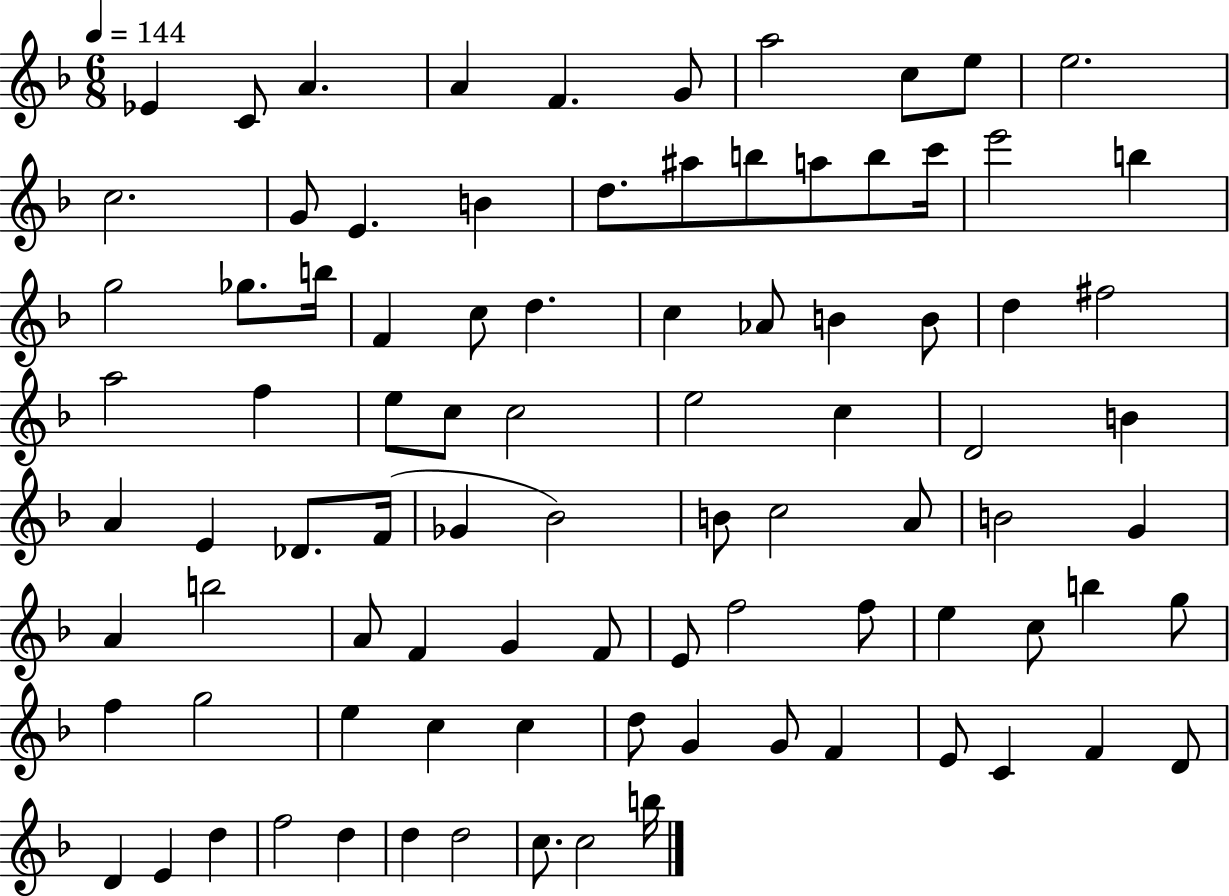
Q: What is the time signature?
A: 6/8